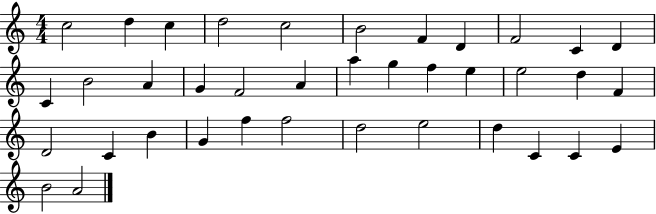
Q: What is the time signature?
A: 4/4